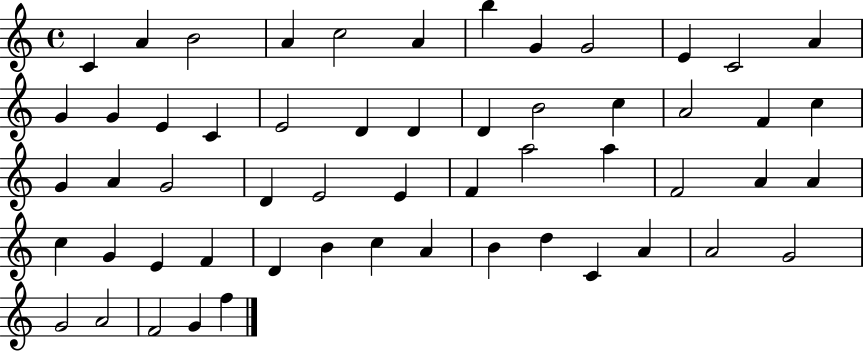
X:1
T:
M:C
L:1/8
K:C
C2 A2 B4 | A2 c4 A2 | b2 G2 G4 | E2 C4 A2 |
G2 G2 E2 C2 | E4 D2 D2 | D2 B4 c2 | A4 F2 c2 |
G2 A2 G4 | D2 E4 E2 | F2 a4 a2 | F4 A2 A2 |
c2 G2 E2 F2 | D2 B2 c2 A2 | B2 d2 C2 A2 | A4 G4 |
G4 A4 | F4 G2 f2 |]